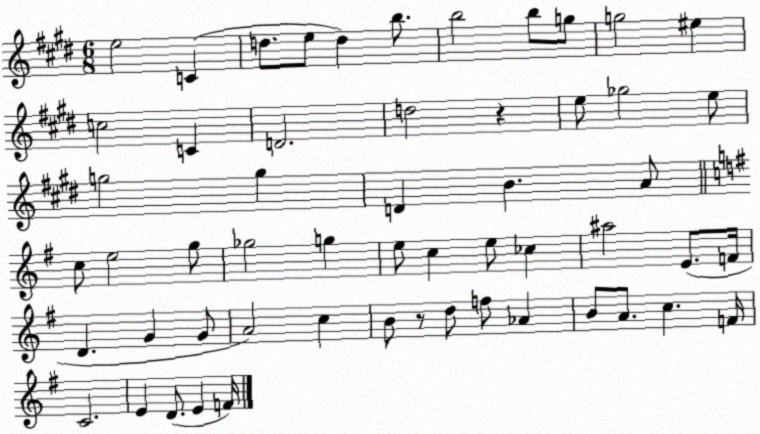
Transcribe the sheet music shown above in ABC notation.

X:1
T:
M:6/8
L:1/8
K:E
e4 (=C2 | =d3/2 e =d2) b3/2 | b4 b =g | =g4 ^e2 |
=c4 =C2 | =D6 | =d4 z2 | e _g4 e |
=g4 =g2 | =D2 B3 A ||
K:G
c e4 g | _g4 =g2 | e c2 e _c2 | ^a4 (E3/2 =F/2 |
D3 G2 G | A4) c2 | B z d =f _A2 | B A3/2 c3 =F/2 |
C6 | E2 (D3/2 E2 =F/2) |]